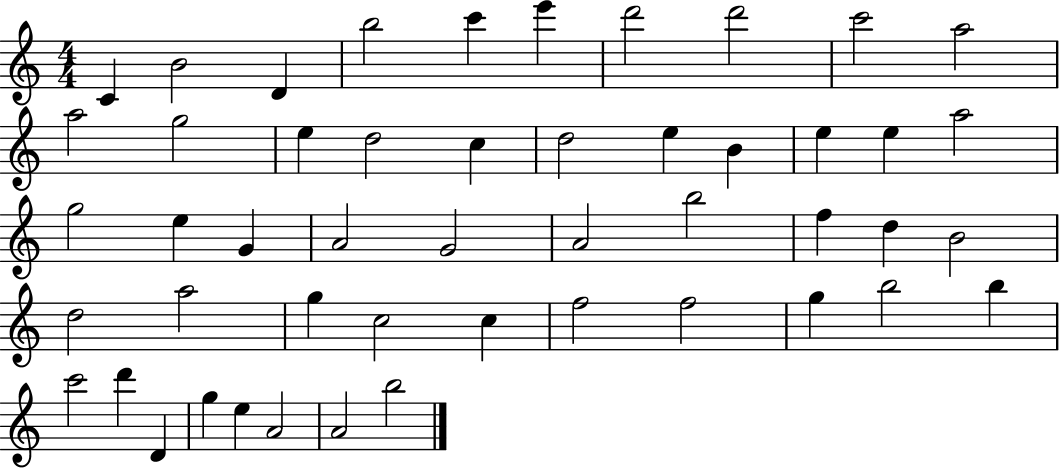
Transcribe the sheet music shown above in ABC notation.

X:1
T:
M:4/4
L:1/8
K:C
C2 B4 D2 | b4 c'2 e'2 | d'4 d'4 | c'4 a4 |
a4 g4 | e2 d4 c2 | d4 e2 B2 | e2 e2 a4 |
g4 e2 G2 | A4 G4 | A4 b4 | f2 d2 B4 |
d4 a4 | g2 c4 c2 | f4 f4 | g2 b4 b2 |
c'4 d'2 D2 | g2 e2 A4 | A4 b4 |]